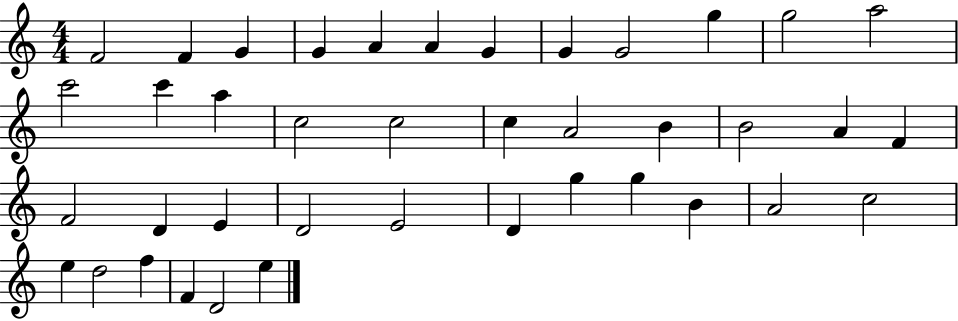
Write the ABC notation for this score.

X:1
T:
M:4/4
L:1/8
K:C
F4 F2 G2 | G2 A2 A2 G2 | G2 G4 g2 | g4 a4 |
c'4 c'2 a2 | c4 c4 | c2 A4 B2 | B4 A2 F2 |
F4 D2 E2 | D4 E4 | D2 g2 g2 B2 | A4 c4 |
e2 d4 f2 | F2 D4 e2 |]